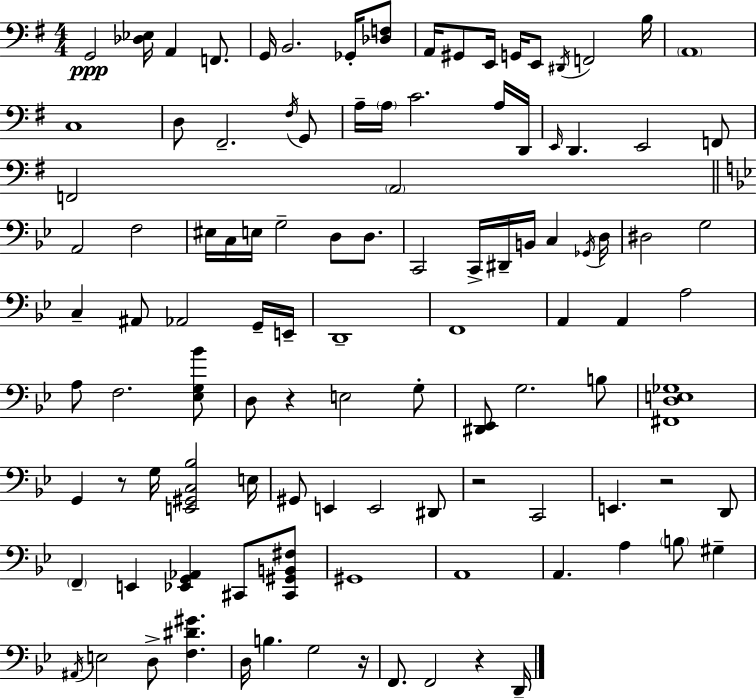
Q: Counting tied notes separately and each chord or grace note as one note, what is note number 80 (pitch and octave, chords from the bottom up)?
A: E2